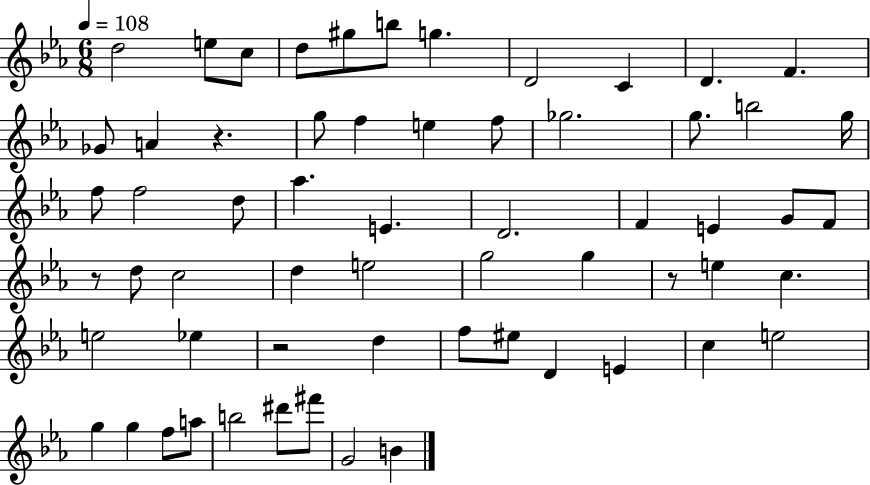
X:1
T:
M:6/8
L:1/8
Q:1/4=108
K:Eb
d4 =e c | d ^g =b =g3 | D4 C2 | D3 F3 |
_G =A2 z3 | g f2 =e2 f | _g6 | g3/2 =b4 g/2 |
f f4 d | a3 =E3 | D6 | F2 =E2 G F |
z d c4 | d2 =e4 | g4 g2 | z =e2 c3 |
=e4 _e2 | z4 d2 | f ^e D2 =E2 | c2 =e4 |
g2 g2 f =a | =b4 ^d' ^f' | G4 =B2 |]